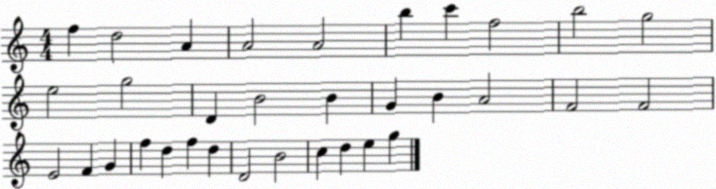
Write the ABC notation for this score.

X:1
T:
M:4/4
L:1/8
K:C
f2 d4 A2 | A4 A4 | b2 c'2 f4 | b4 g4 |
e4 g4 | D2 B4 B2 | G2 B2 A4 | F4 F4 |
E4 F2 G2 | f2 d2 f2 d2 | D4 B4 | c2 d2 e2 g2 |]